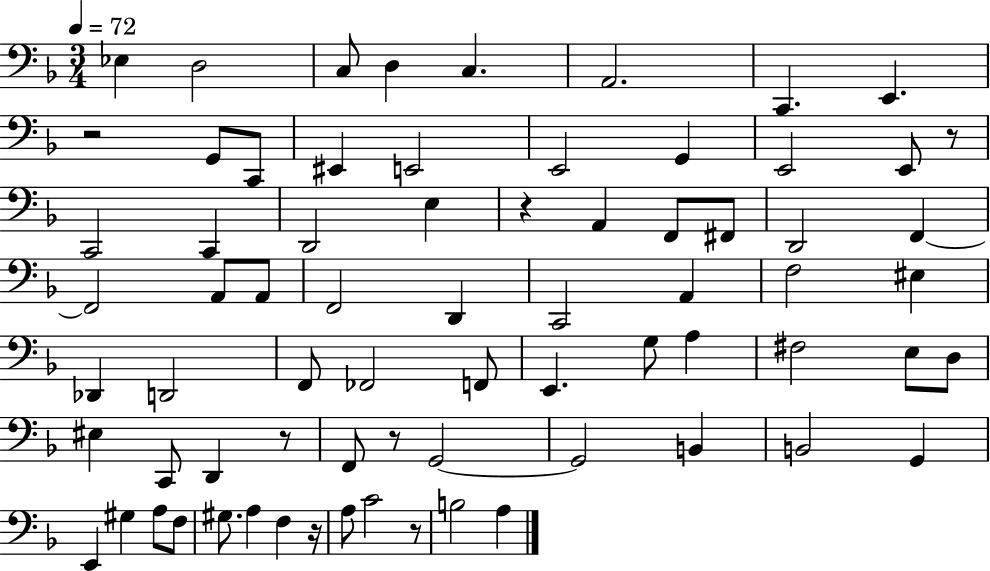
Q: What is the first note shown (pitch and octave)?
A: Eb3